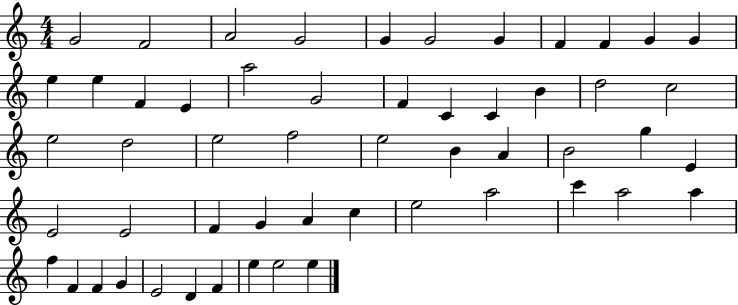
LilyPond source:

{
  \clef treble
  \numericTimeSignature
  \time 4/4
  \key c \major
  g'2 f'2 | a'2 g'2 | g'4 g'2 g'4 | f'4 f'4 g'4 g'4 | \break e''4 e''4 f'4 e'4 | a''2 g'2 | f'4 c'4 c'4 b'4 | d''2 c''2 | \break e''2 d''2 | e''2 f''2 | e''2 b'4 a'4 | b'2 g''4 e'4 | \break e'2 e'2 | f'4 g'4 a'4 c''4 | e''2 a''2 | c'''4 a''2 a''4 | \break f''4 f'4 f'4 g'4 | e'2 d'4 f'4 | e''4 e''2 e''4 | \bar "|."
}